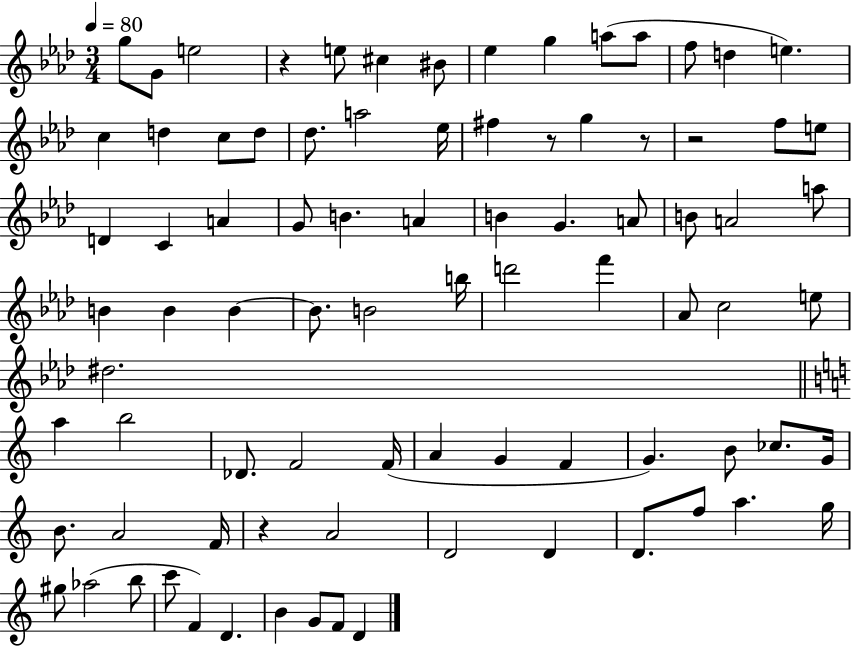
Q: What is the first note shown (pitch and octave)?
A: G5